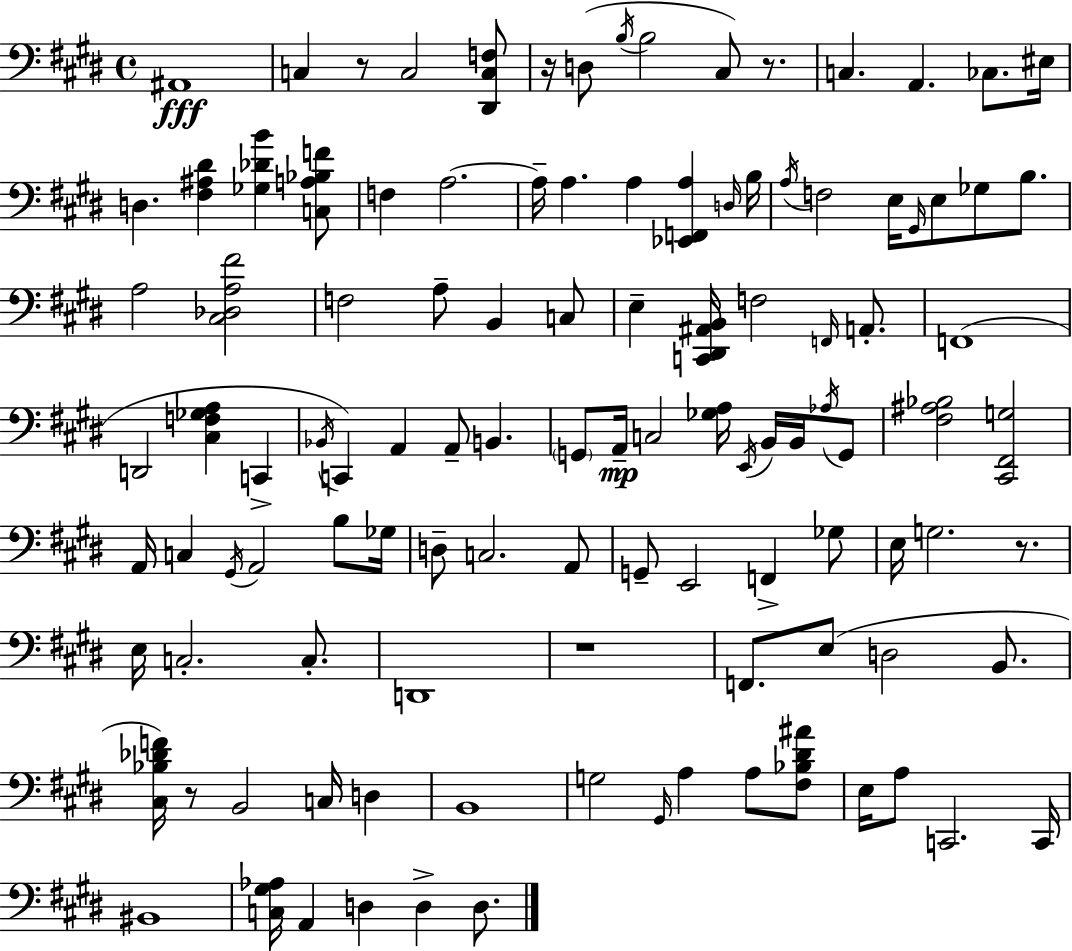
X:1
T:
M:C
L:1/8
K:E clef=bass
!fff!^A,,8 | =C,2 z =C,4 [D,,=C,=F,] | z/2 (=D, {/B,/2} B,4 C,) z3/2 | =C,3 A,,3 _C,3/2 ^E,/2 |
=D,3 [F,^A,^D]2 [_G,_DB]2 [=C,=A,_B,=F] | =F,2 A,6- | !tenuto!A,/2 A,3 A,2 [_E,,=F,,A,]2 {=D,/2} B,/2 | {/A,/2} =F,4 E,/2 {G,,/2} E, _G, B,3/2 |
A,4 [C,_D,A,F]4 | =F,4 !tenuto!A, B,,2 =C, | !tenuto!E,2 [=C,,D,,^A,,B,,]/2 =F,4 {=F,,/2} .=A,,3/2 | (=F,,8 |
=D,,4 [C,=F,_G,A,]2 !accent!=C,,2 | {/_B,,/2} =C,,2) A,,2 !tenuto!A,, =B,,3 | =G,, !mp!!tenuto!A,,/2 =C,4 [_G,A,]/2 {/E,,/2} B,,/2 B,,/2 {/_A,/2} =G,, | [F,^A,_B,]4 [C,,F,,=G,]4 |
A,,/2 =C,2 {/G,,/2} A,,4 B, _G,/2 | !tenuto!=D, =C,6 A,, | !tenuto!=G,, E,,4 !accent!=F,,2 _G, | E,/2 =G,6 z3/2 |
E,/2 .=C,6 .=C,3/2 | =D,,8 | z8 | =F,,3/2 (E, =D,4 B,,3/2 |
[C,_B,_D=F]/2) z =B,,4 =C,/2 =D,2 | B,,8 | =G,4 {^G,,/2} A,2 A, [F,_B,D^A] | E,/2 A, =C,,6 =C,,/2 |
^B,,8 | [=C,G,_A,]/2 =A,,2 =D,2 !accent!=D,2 =D,3/2 |]